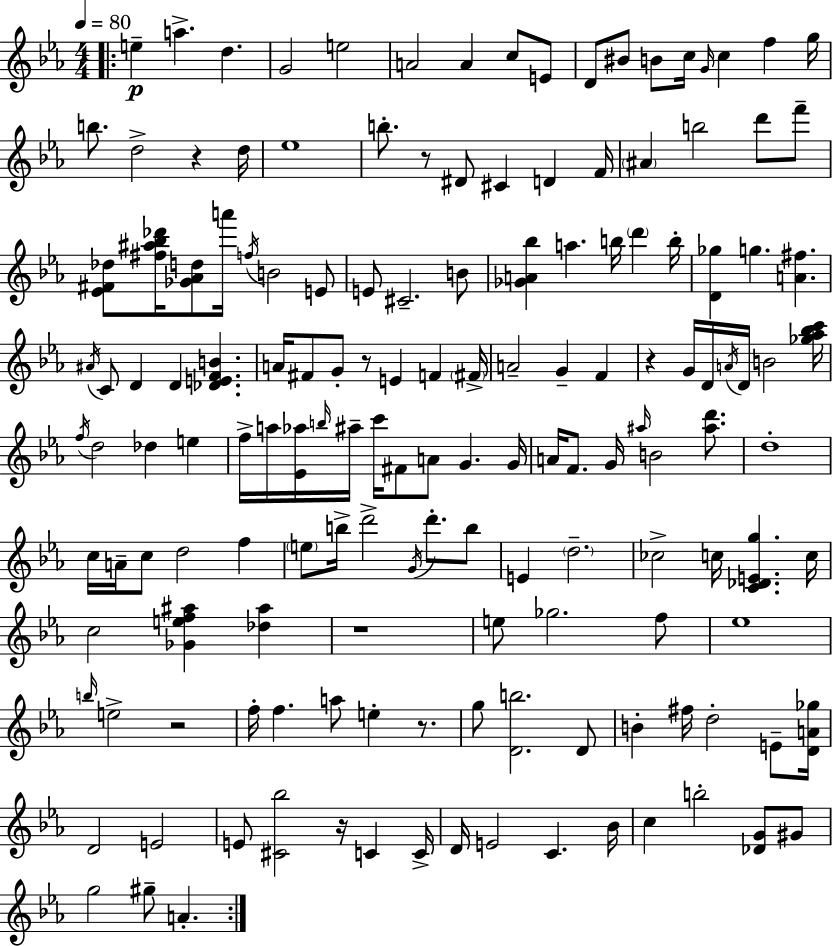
{
  \clef treble
  \numericTimeSignature
  \time 4/4
  \key ees \major
  \tempo 4 = 80
  \repeat volta 2 { \bar ".|:" e''4--\p a''4.-> d''4. | g'2 e''2 | a'2 a'4 c''8 e'8 | d'8 bis'8 b'8 c''16 \grace { g'16 } c''4 f''4 g''16 | \break b''8. d''2-> r4 d''16 | ees''1 | b''8.-. r8 dis'8 cis'4 d'4 f'16 | \parenthesize ais'4 b''2 d'''8 f'''8-- | \break <ees' fis' des''>8 <fis'' ais'' bes'' des'''>16 <ges' aes' d''>8 a'''16 \acciaccatura { f''16 } b'2 e'8 | e'8 cis'2.-- b'8 | <ges' a' bes''>4 a''4. b''16 \parenthesize d'''4 b''16-. | <d' ges''>4 g''4. <a' fis''>4. | \break \acciaccatura { ais'16 } c'8 d'4 d'4 <des' e' f' b'>4. | a'16 fis'8 g'8-. r8 e'4 f'4 \parenthesize fis'16-> | a'2-- g'4-- f'4 | r4 g'16 d'16 \acciaccatura { a'16 } d'16 b'2 <ges'' aes'' bes'' c'''>16 | \break \acciaccatura { f''16 } d''2 des''4 e''4 | f''16-> a''16 <ees' aes''>16 \grace { b''16 } ais''16-- c'''16 fis'8 a'8 g'4. g'16 | a'16 f'8. g'16 \grace { ais''16 } b'2 <ais'' d'''>8. | d''1-. | \break c''16 a'16-- c''8 d''2 f''4 | \parenthesize e''8 b''16-> d'''2-> \acciaccatura { g'16 } d'''8.-. b''8 | e'4 \parenthesize d''2.-- | ces''2-> c''16 <c' des' e' g''>4. c''16 | \break c''2 <ges' e'' f'' ais''>4 <des'' ais''>4 | r1 | e''8 ges''2. f''8 | ees''1 | \break \grace { b''16 } e''2-> r2 | f''16-. f''4. a''8 e''4-. r8. | g''8 <d' b''>2. d'8 | b'4-. fis''16 d''2-. e'8-- <d' a' ges''>16 | \break d'2 e'2 | e'8 <cis' bes''>2 r16 c'4 c'16-> | d'16 e'2 c'4. bes'16 | c''4 b''2-. <des' g'>8 gis'8 | \break g''2 gis''8-- a'4.-. | }
}